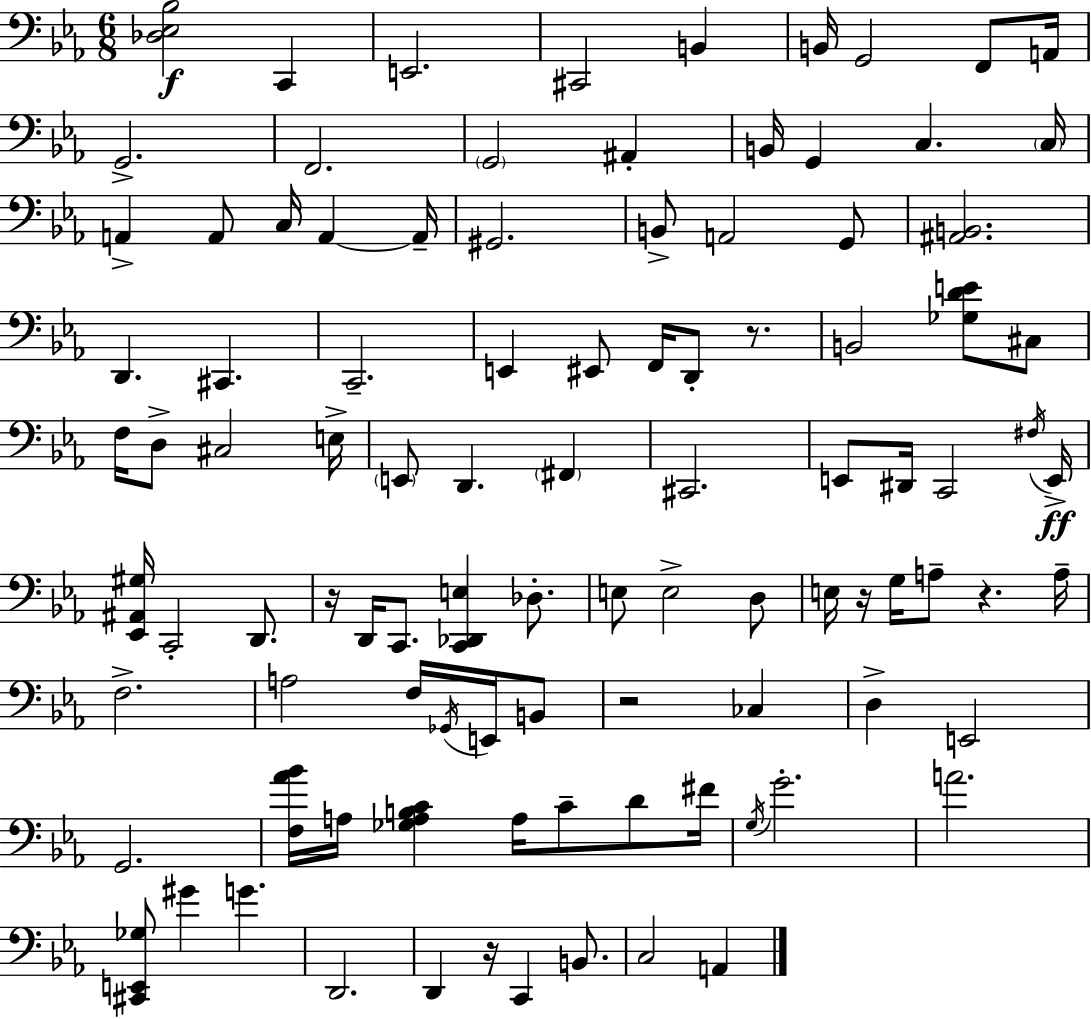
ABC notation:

X:1
T:
M:6/8
L:1/8
K:Eb clef=bass
!f![_D,E,B,]4 C,,2 | =E,,6 | ^C,,4 =B,,2 | =B,,/2 G,,4 F,, =A,,/2 |
!accent!G,,6 | F,,6 | G,,4 .^A,,2 | =B,,/2 G,,2 C,3 C,/2 |
!accent!=A,,2 =A,, C,/2 =A,,2- !tenuto!=A,,/2 | ^G,,6 | !accent!=B,, =A,,4 G,, | [^A,,=B,,]6 |
D,,3 ^C,,3 | !tenuto!C,,6 | =E,,2 ^E,, F,,/2 .D,, z3/2 | =B,,4 [_G,D=E] ^C, |
F,/2 !accent!D, ^C,4 !accent!=E,/2 | =E,, D,,3 ^F,,2 | ^C,,6 | =E,, ^D,,/2 C,,4 {/^F,/2} !ff!!accent!=E,,/2 |
[E,,^A,,^G,]/2 .C,,4 D,,3/2 | z/2 D,,/2 C,,3/2 [C,,_D,,=E,]2 ._D,3/2 | =E, !accent!=E,4 D, | =E,/2 z/2 G,/2 !tenuto!=A, z3 !tenuto!=A,/2 |
!accent!F,6 | =A,4 F,/2 {/_G,,/2} =E,,/2 =B,, | z4 _C,2 | !accent!D,2 =E,,4 |
G,,6 | [F,AB]/2 =A,/2 [_G,=A,=B,C]2 =A,/2 !tenuto!C D ^F/2 | {/G,/2} .G6 | =A6 |
[^C,,=E,,_G,] ^G2 =G3 | D,,6 | D,,2 z/2 C,,2 =B,,3/2 | C,4 =A,,2 |]